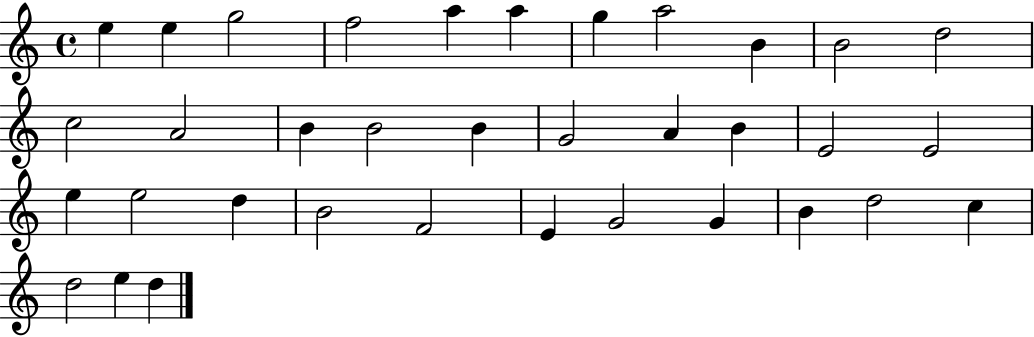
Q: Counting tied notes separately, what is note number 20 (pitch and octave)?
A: E4